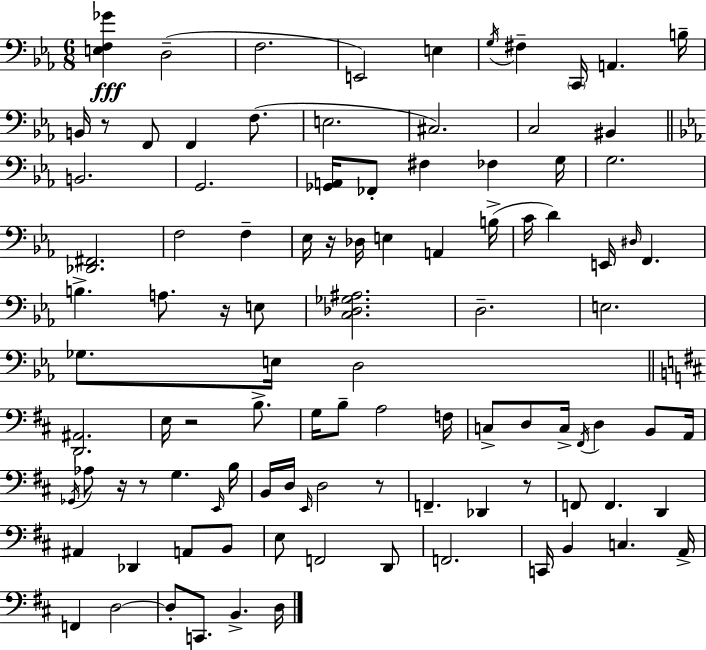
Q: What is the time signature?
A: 6/8